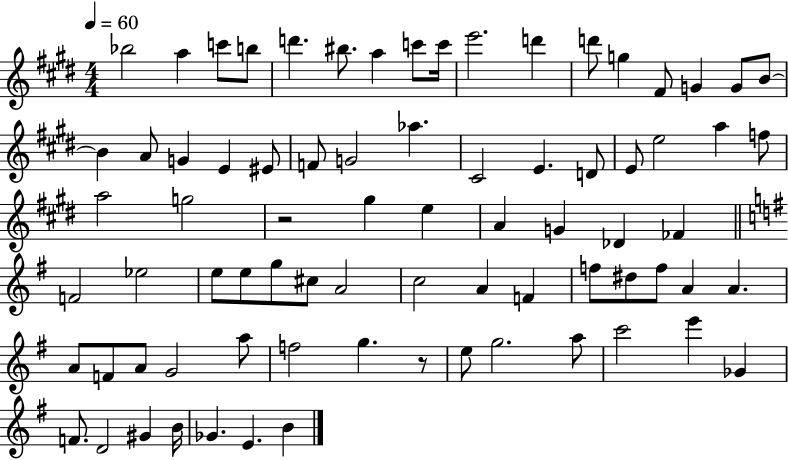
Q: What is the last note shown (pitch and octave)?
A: B4